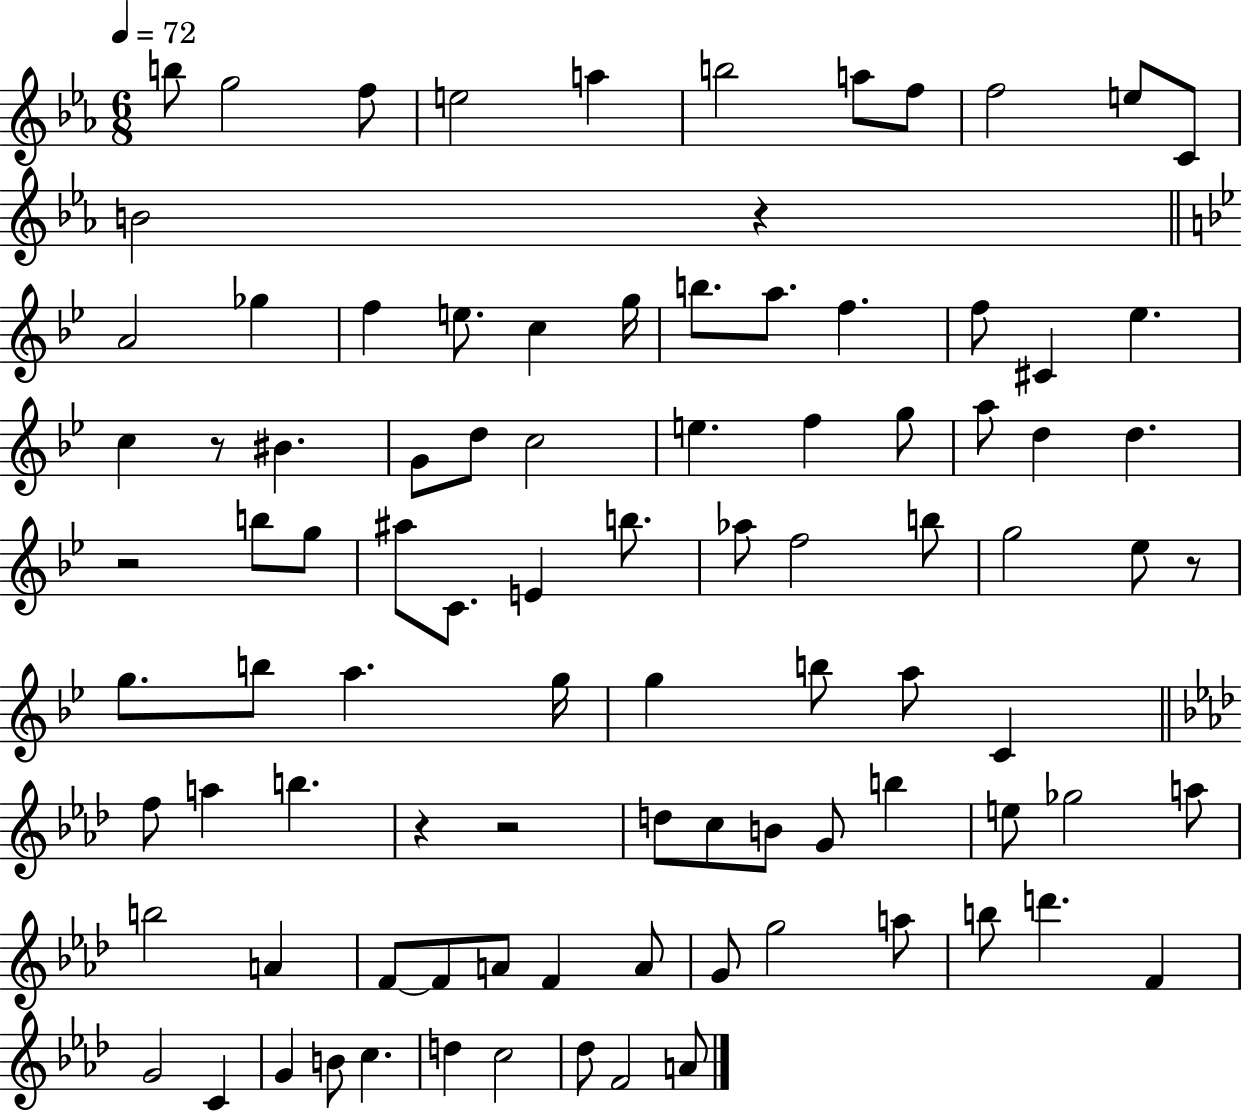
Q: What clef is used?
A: treble